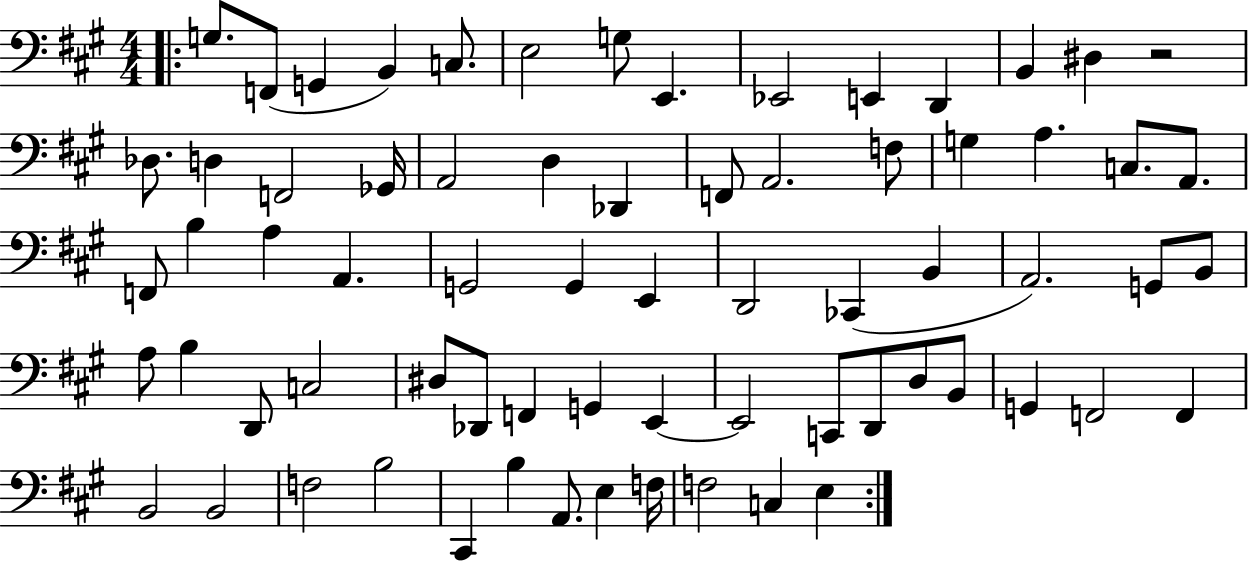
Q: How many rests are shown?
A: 1